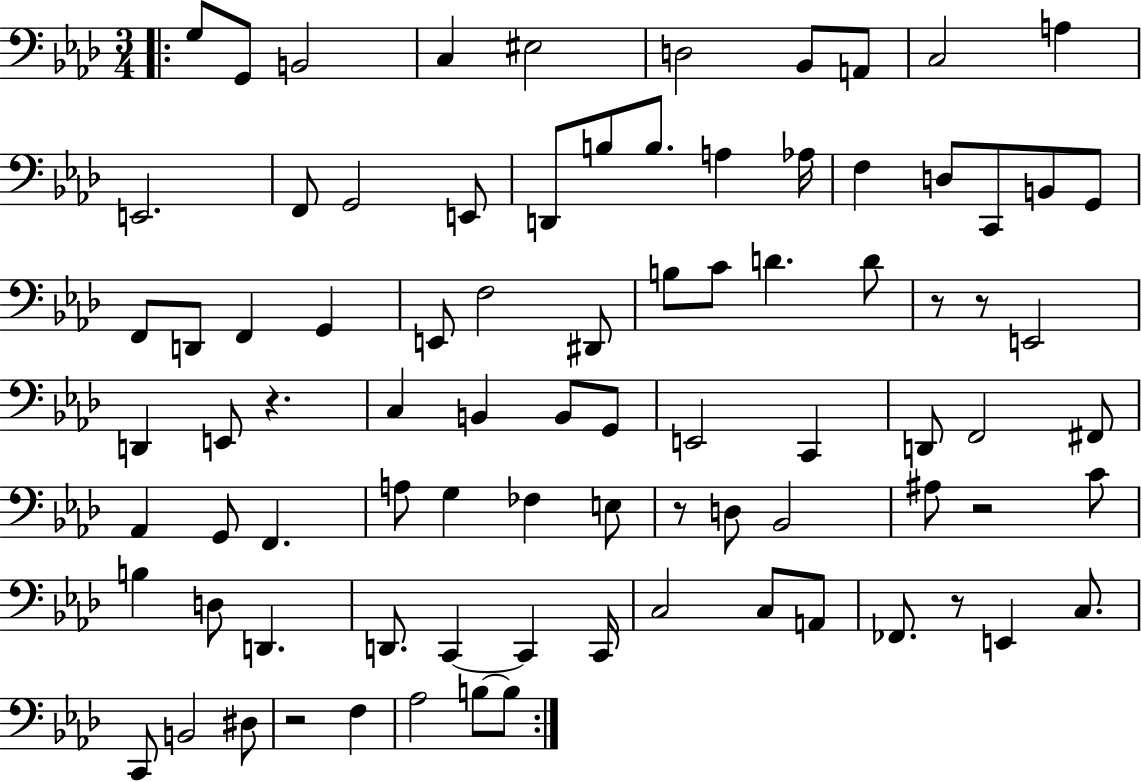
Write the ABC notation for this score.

X:1
T:
M:3/4
L:1/8
K:Ab clef=bass
|: G, G,, =B,,4 | C,2 ^E,4 | =D,4 B,, =A,, | C,4 =A,2 |
=E,,6 | F,, G,,4 =E,, | =D,, =B, =B,3/2 =A,2 _A,/2 | F,2 =D, C,, =B,, G,, |
F,, =D,, F,,2 G,,2 | =E,, F,4 ^D,, | =B, C =D3 =D | z z =E,,4 |
=D,,2 =E,, z3 | C,2 =B,,2 =B,, G,, | =E,,4 C,,2 | =D,, F,,4 ^F,, |
A,,2 G,, F,,3 | =A, G,2 _F,2 =E, | z =D, B,,4 | ^A, z4 C |
=B,2 =D, =D,,3 | =D,,3/2 C,,2- C,,2 C,,/2 | C,4 C, =A,, | _F,,3/2 z =E,,2 C,3/2 |
C,, =B,,4 ^D, | z4 F,2 | A,4 =B,- =B, :|